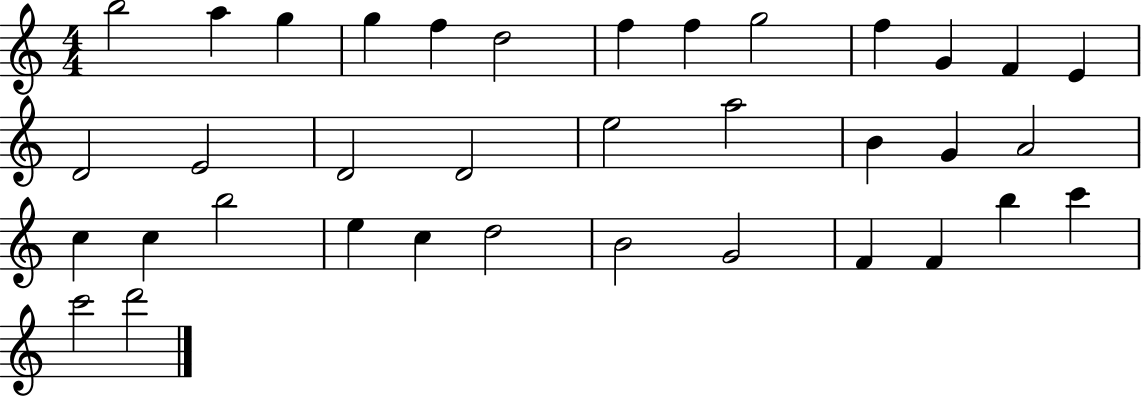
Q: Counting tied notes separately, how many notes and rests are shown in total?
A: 36